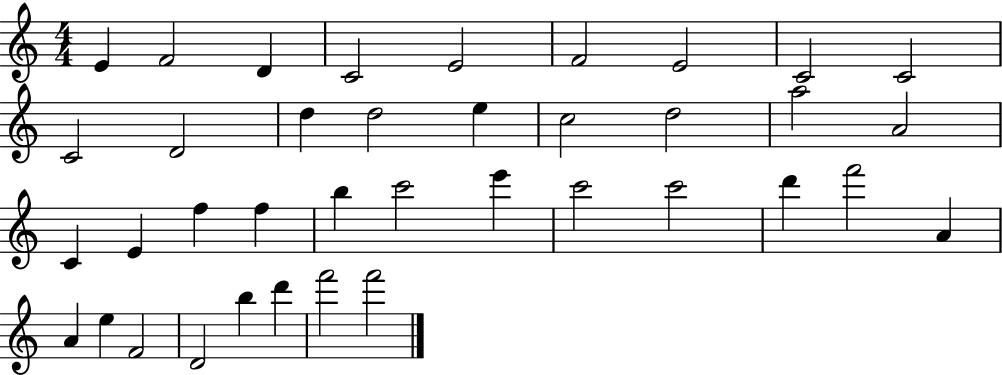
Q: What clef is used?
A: treble